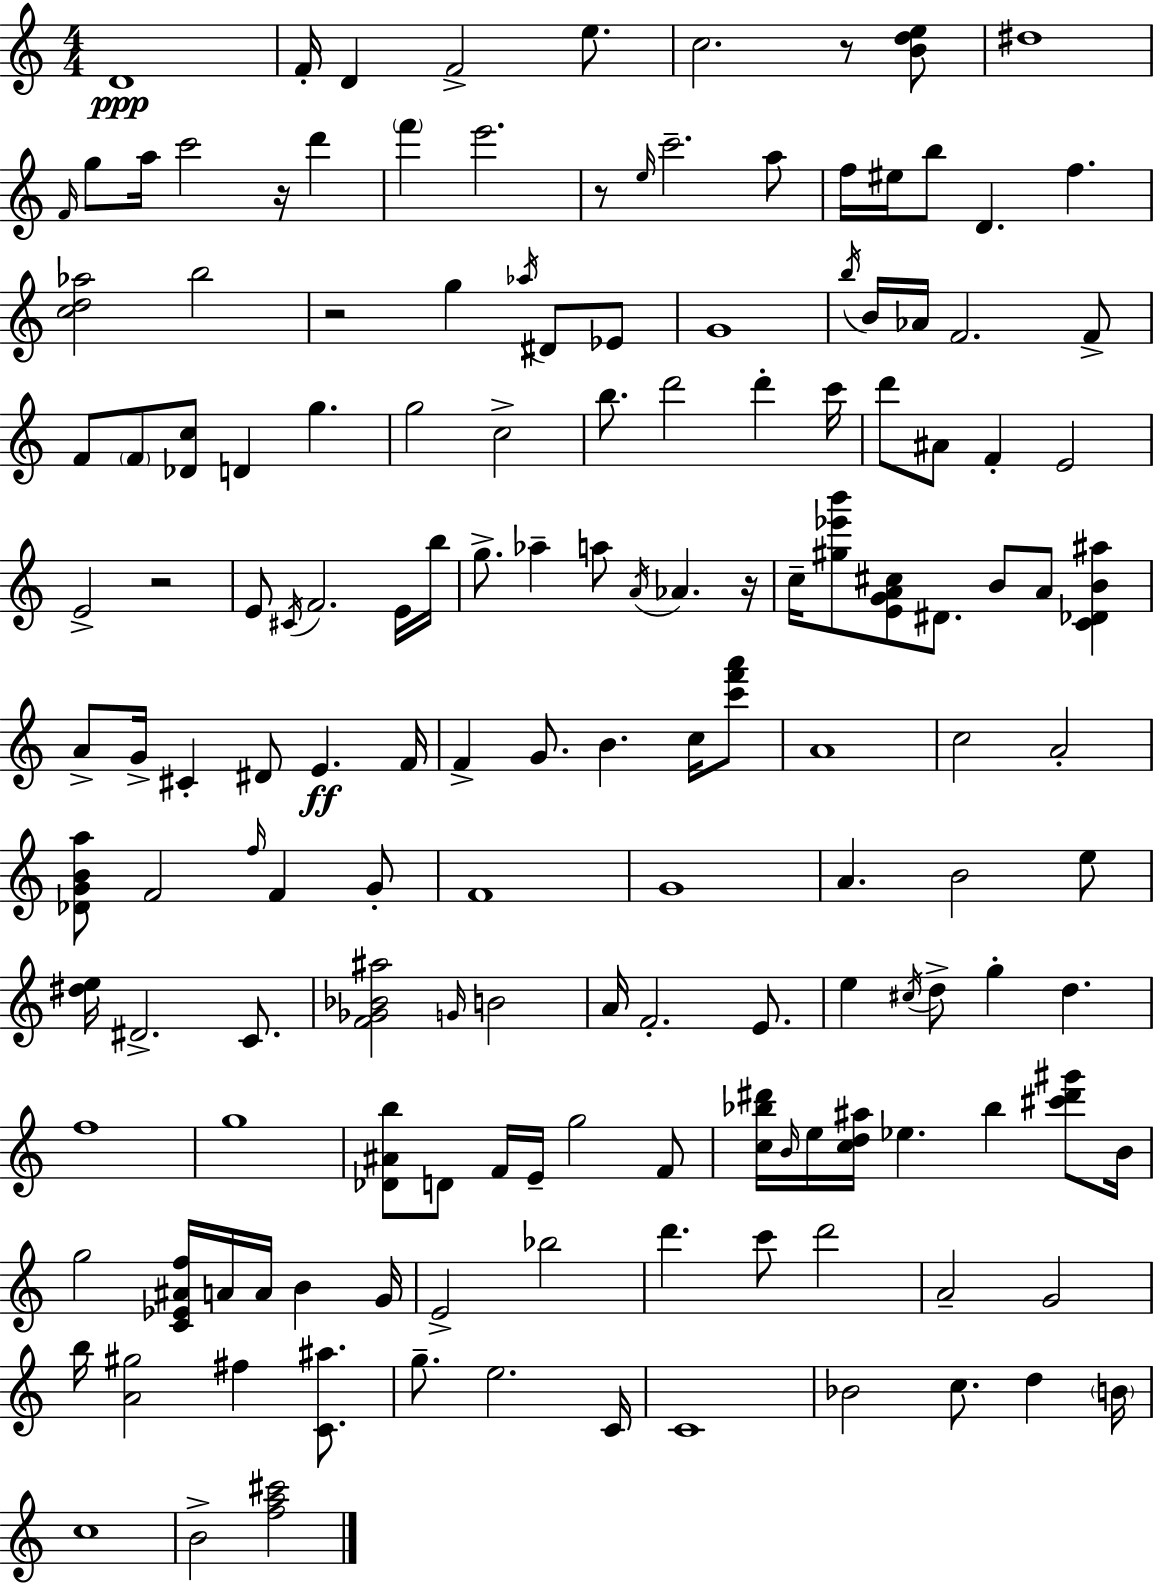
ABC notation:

X:1
T:
M:4/4
L:1/8
K:C
!ppp!D8 | .F/2 D2 !accent!F4 e3/2 | c6 z [Bde] | ^d8 |
{F/2} g a/2 c'4 z/2 d'2 | f'2 e'6 | z {e/2} !tenuto!c'6 a | f/2 ^e/2 b D3 f3 |
[cd_a]4 b4 | z4 g2 {/_a/2} ^D _E | G8 | {/b/2} B/2 _A/2 F6 !accent!F |
F F [_Dc] =D2 g3 | g4 !accent!c4 | b3/2 d'4 .d'2 c'/2 | d' ^A .F2 E4 |
!accent!E4 z4 | E {/^C/2} F6 E/2 b/2 | !accent!g3/2 !tenuto!_a2 =a {/=A/2} _A3 z/2 | !tenuto!c/2 [^g_e'b'] [=E=GA^c] ^D3/2 B A [=C_DB^a]2 |
!accent!A !accent!G/2 .^C2 ^D !ff!E3 F/2 | !accent!F2 G3/2 B3 c/2 [c'f'a'] | A8 | c4 .A4 |
[_DGBa] F4 {f/2} F2 .G | F8 | G8 | A3 B4 e |
[^de]/2 !accent!^D6 C3/2 | [F_G_B^a]4 {=G/2} =B4 | A/2 .F6 E3/2 | e2 {/^c/2} !accent!d .g2 d3 |
f8 | g8 | [_D^Ab] =D F/2 !tenuto!E/2 g4 F | [c_b^d']/2 {=B/2} e/2 [c=d^a]/2 _e3 _b2 [^c'^d'^g'] =B/2 |
g4 [C_E^Af]/2 =A/2 =A/2 B2 G/2 | !accent!E4 _b4 | d'3 c' d'4 | !tenuto!A4 G4 |
b/2 [A^g]4 ^f2 [C^a]3/2 | !tenuto!g3/2 e6 C/2 | C8 | _B4 c3/2 d2 =B/2 |
c8 | !accent!B4 [fa^c']4 |]